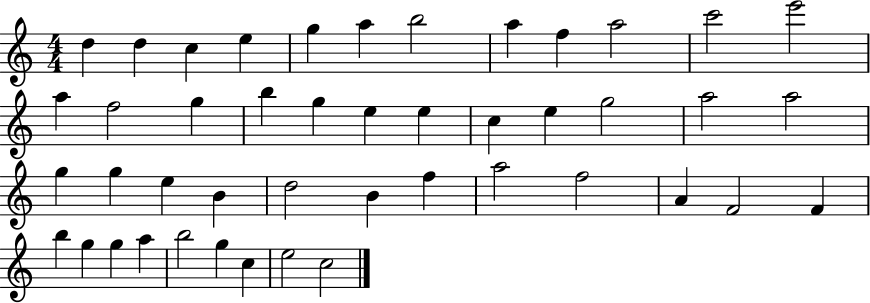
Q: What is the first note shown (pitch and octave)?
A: D5